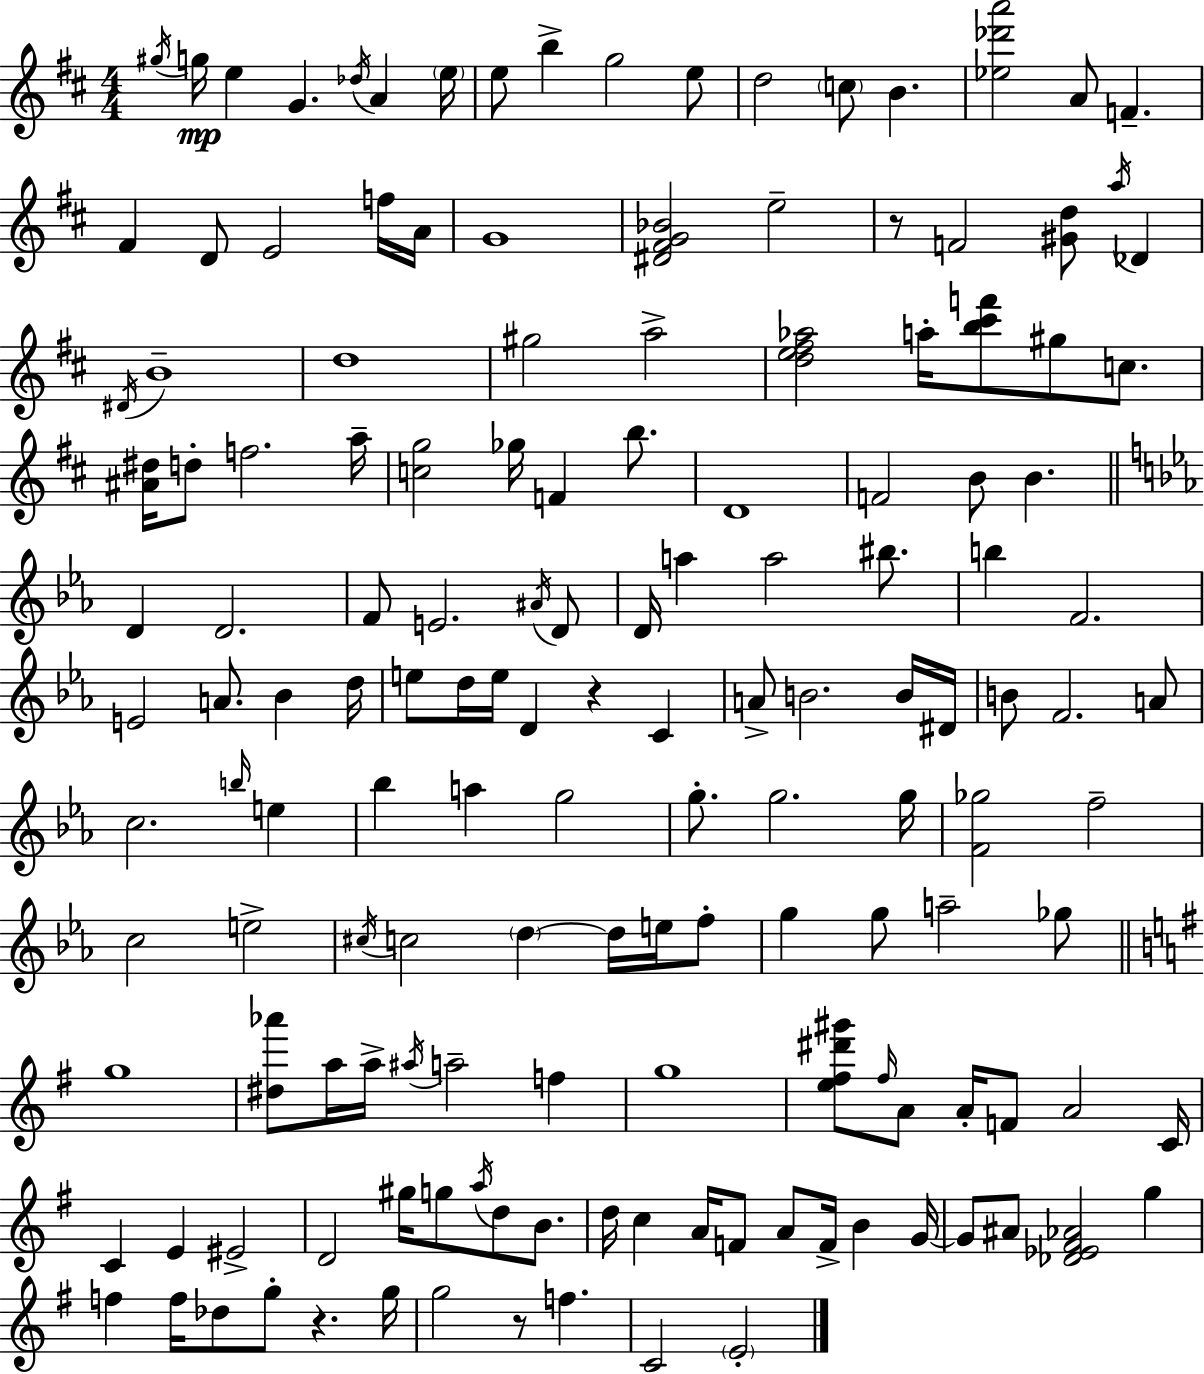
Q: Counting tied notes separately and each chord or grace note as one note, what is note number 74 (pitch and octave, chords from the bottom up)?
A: B4